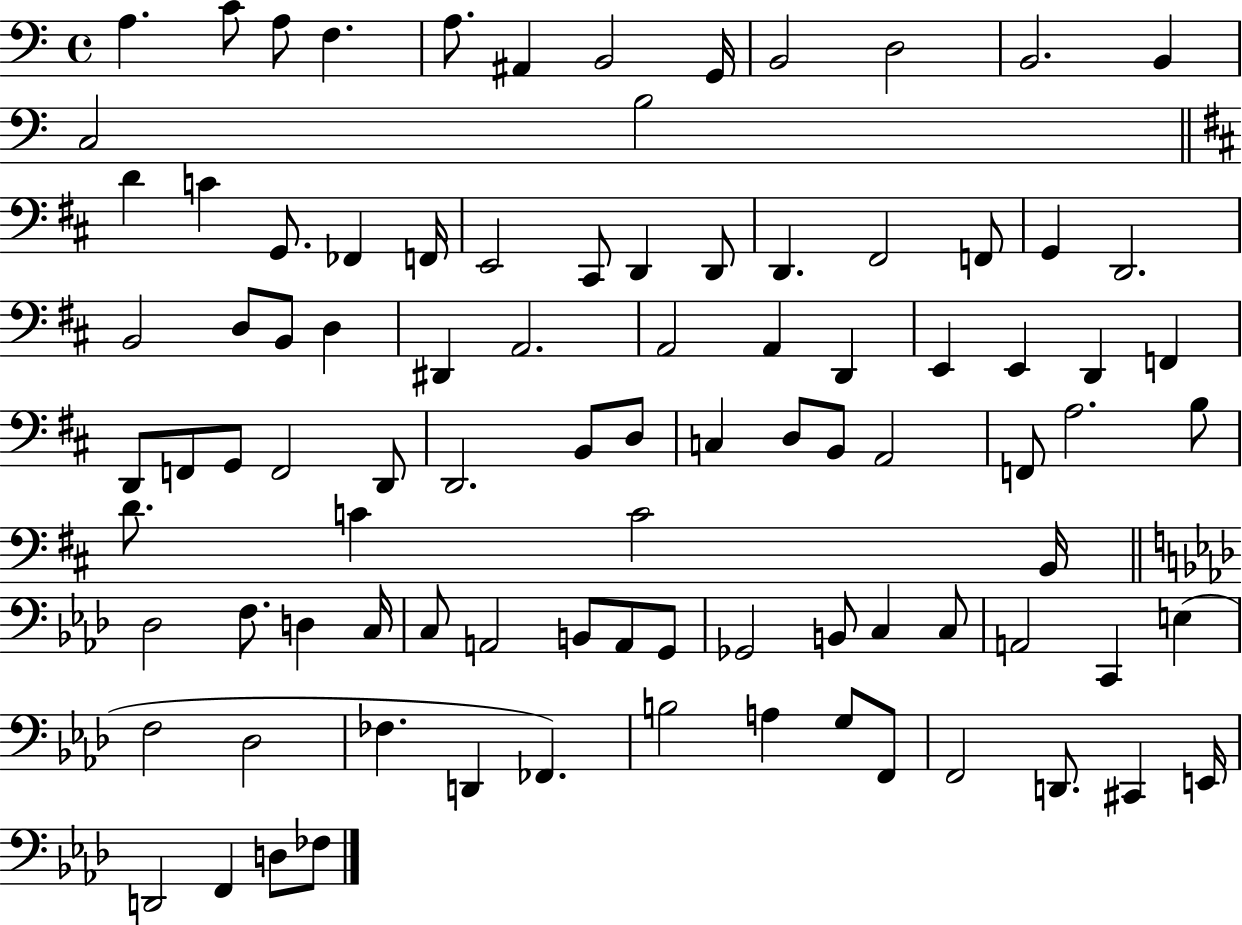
A3/q. C4/e A3/e F3/q. A3/e. A#2/q B2/h G2/s B2/h D3/h B2/h. B2/q C3/h B3/h D4/q C4/q G2/e. Fb2/q F2/s E2/h C#2/e D2/q D2/e D2/q. F#2/h F2/e G2/q D2/h. B2/h D3/e B2/e D3/q D#2/q A2/h. A2/h A2/q D2/q E2/q E2/q D2/q F2/q D2/e F2/e G2/e F2/h D2/e D2/h. B2/e D3/e C3/q D3/e B2/e A2/h F2/e A3/h. B3/e D4/e. C4/q C4/h B2/s Db3/h F3/e. D3/q C3/s C3/e A2/h B2/e A2/e G2/e Gb2/h B2/e C3/q C3/e A2/h C2/q E3/q F3/h Db3/h Fb3/q. D2/q Fb2/q. B3/h A3/q G3/e F2/e F2/h D2/e. C#2/q E2/s D2/h F2/q D3/e Fb3/e